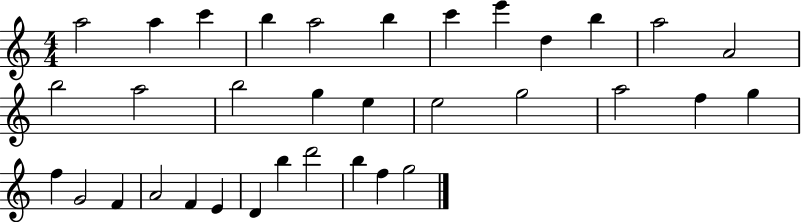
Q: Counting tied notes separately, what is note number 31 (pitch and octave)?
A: D6